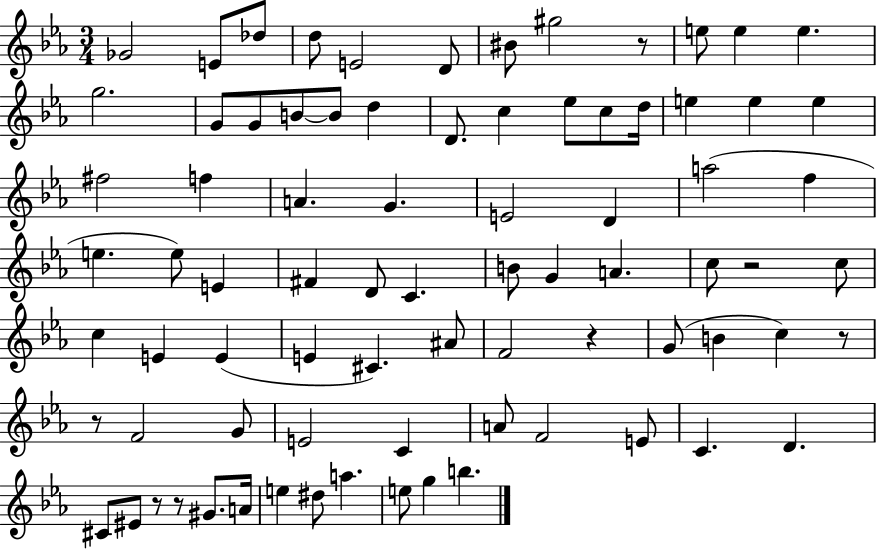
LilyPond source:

{
  \clef treble
  \numericTimeSignature
  \time 3/4
  \key ees \major
  ges'2 e'8 des''8 | d''8 e'2 d'8 | bis'8 gis''2 r8 | e''8 e''4 e''4. | \break g''2. | g'8 g'8 b'8~ b'8 d''4 | d'8. c''4 ees''8 c''8 d''16 | e''4 e''4 e''4 | \break fis''2 f''4 | a'4. g'4. | e'2 d'4 | a''2( f''4 | \break e''4. e''8) e'4 | fis'4 d'8 c'4. | b'8 g'4 a'4. | c''8 r2 c''8 | \break c''4 e'4 e'4( | e'4 cis'4.) ais'8 | f'2 r4 | g'8( b'4 c''4) r8 | \break r8 f'2 g'8 | e'2 c'4 | a'8 f'2 e'8 | c'4. d'4. | \break cis'8 eis'8 r8 r8 gis'8. a'16 | e''4 dis''8 a''4. | e''8 g''4 b''4. | \bar "|."
}